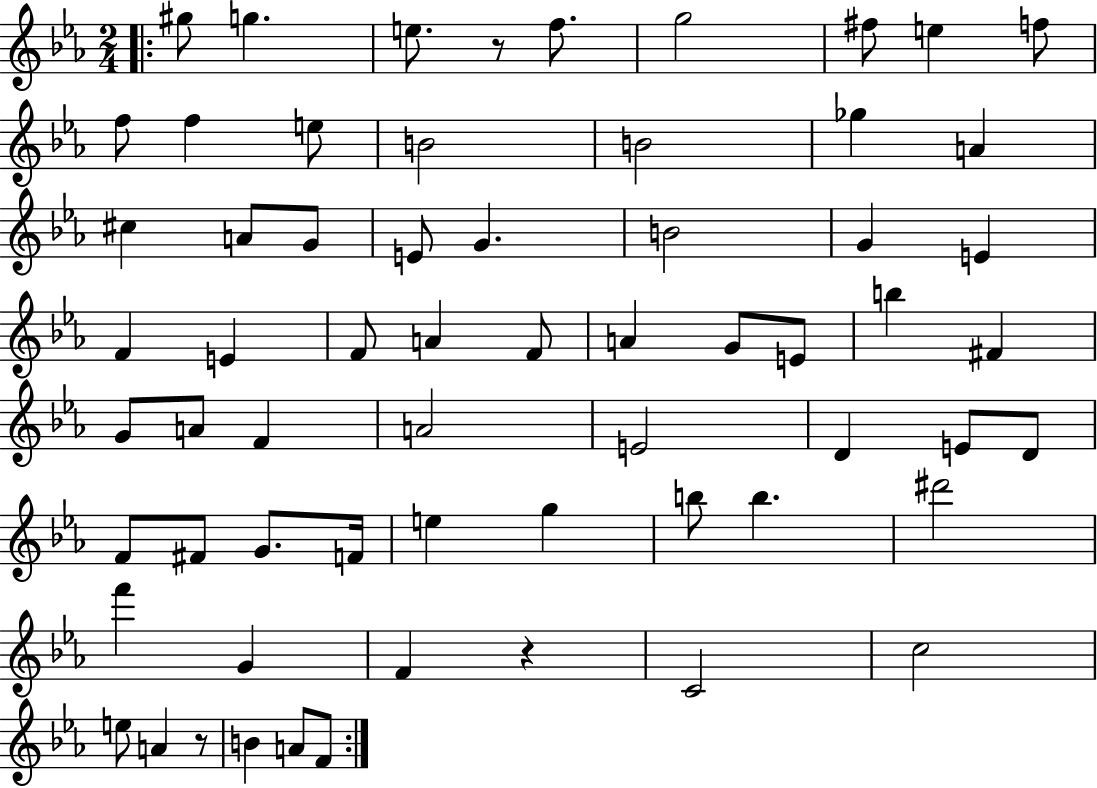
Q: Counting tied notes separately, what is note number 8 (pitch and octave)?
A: F5